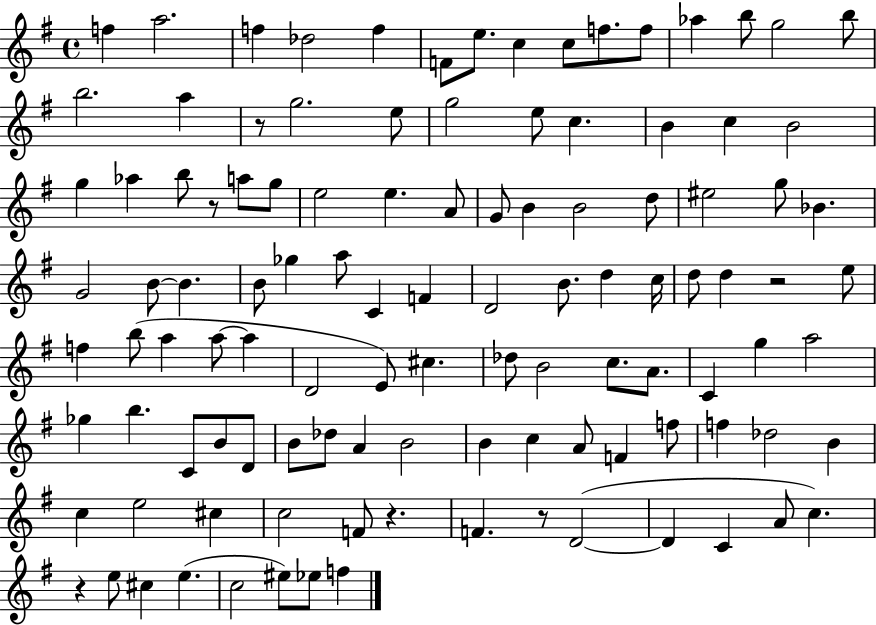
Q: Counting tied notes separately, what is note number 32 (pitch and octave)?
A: E5